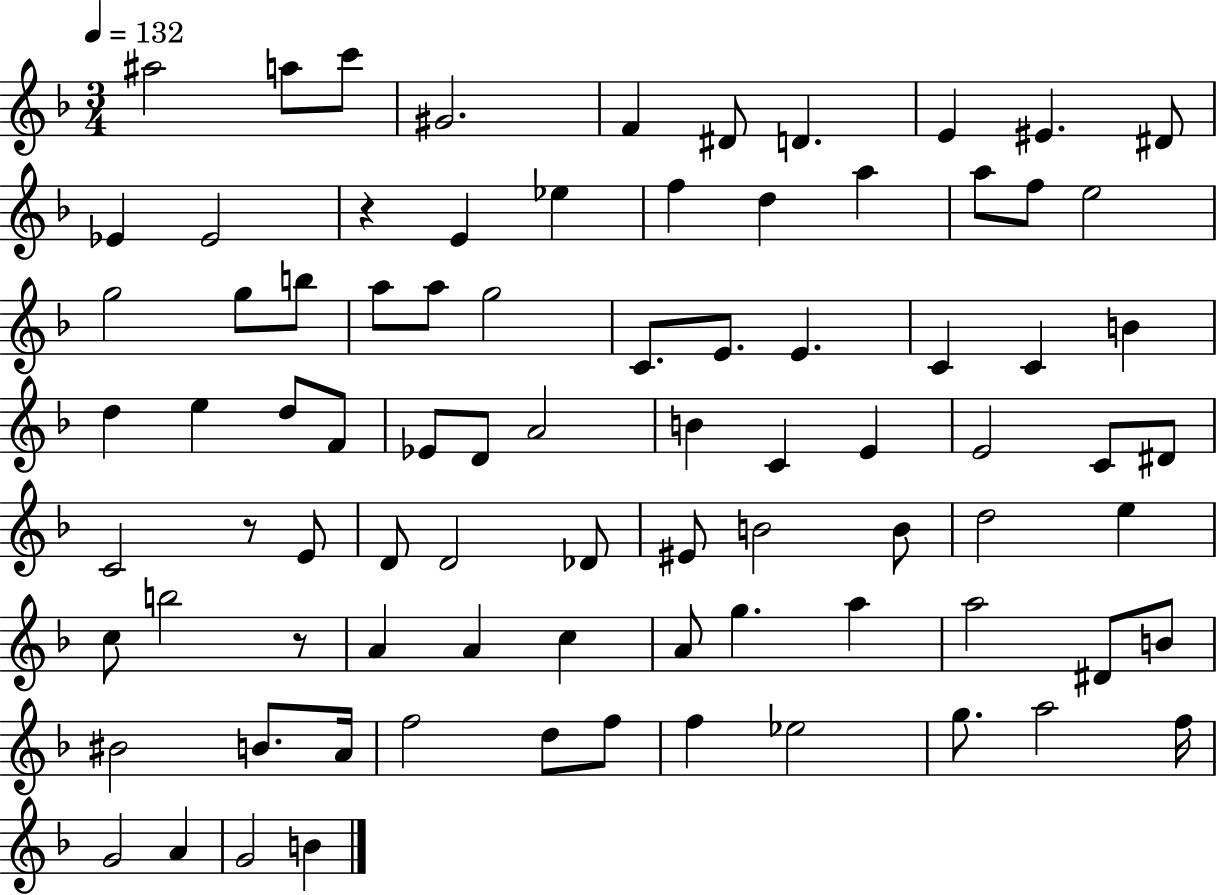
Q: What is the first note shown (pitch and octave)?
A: A#5